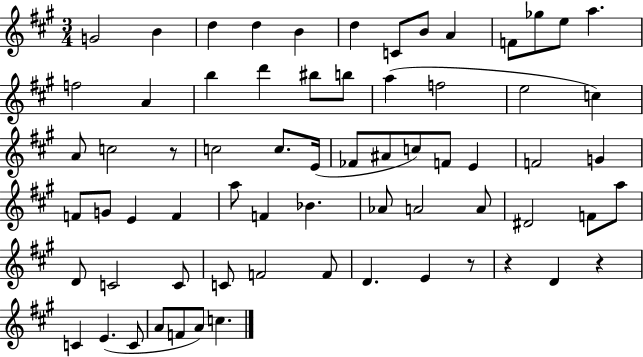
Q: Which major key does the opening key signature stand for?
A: A major